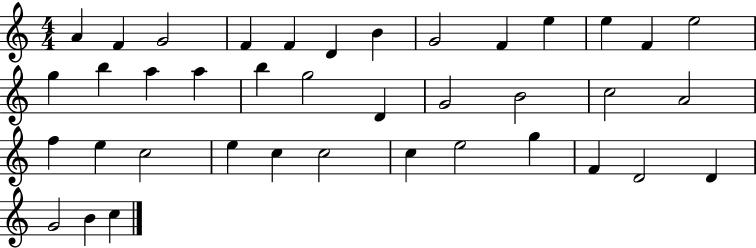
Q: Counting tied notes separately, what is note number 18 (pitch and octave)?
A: B5